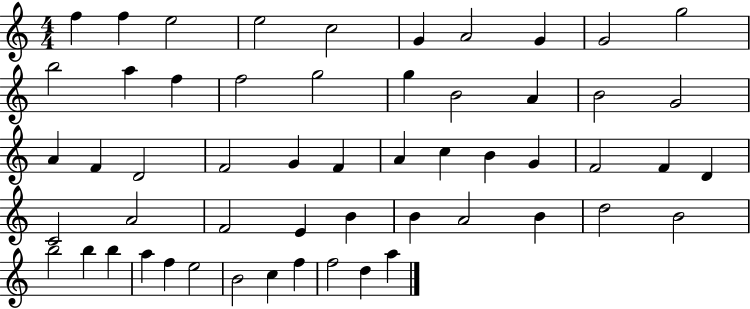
X:1
T:
M:4/4
L:1/8
K:C
f2 f2 e4 | e4 c4 | G2 A4 G2 | G4 g4 |
b4 a2 f2 | f4 g4 | g2 B4 A2 | B4 G4 |
A2 F2 D4 | F4 G2 F2 | A2 c2 B2 G2 | F4 F2 D2 |
C4 A4 | F4 E2 B2 | B2 A4 B2 | d4 B4 |
b4 b2 b2 | a2 f2 e4 | B4 c2 f2 | f4 d2 a2 |]